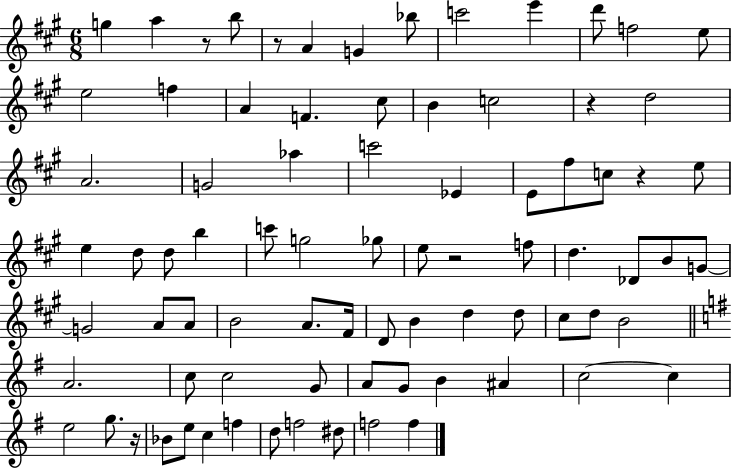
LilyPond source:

{
  \clef treble
  \numericTimeSignature
  \time 6/8
  \key a \major
  g''4 a''4 r8 b''8 | r8 a'4 g'4 bes''8 | c'''2 e'''4 | d'''8 f''2 e''8 | \break e''2 f''4 | a'4 f'4. cis''8 | b'4 c''2 | r4 d''2 | \break a'2. | g'2 aes''4 | c'''2 ees'4 | e'8 fis''8 c''8 r4 e''8 | \break e''4 d''8 d''8 b''4 | c'''8 g''2 ges''8 | e''8 r2 f''8 | d''4. des'8 b'8 g'8~ | \break g'2 a'8 a'8 | b'2 a'8. fis'16 | d'8 b'4 d''4 d''8 | cis''8 d''8 b'2 | \break \bar "||" \break \key e \minor a'2. | c''8 c''2 g'8 | a'8 g'8 b'4 ais'4 | c''2~ c''4 | \break e''2 g''8. r16 | bes'8 e''8 c''4 f''4 | d''8 f''2 dis''8 | f''2 f''4 | \break \bar "|."
}